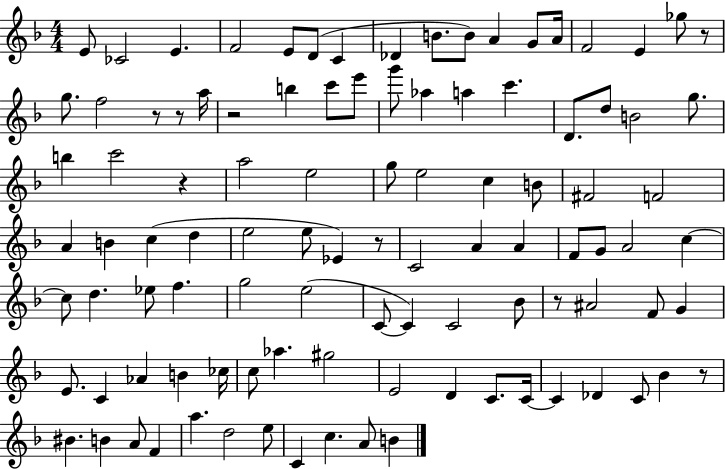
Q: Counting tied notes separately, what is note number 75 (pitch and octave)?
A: G#5